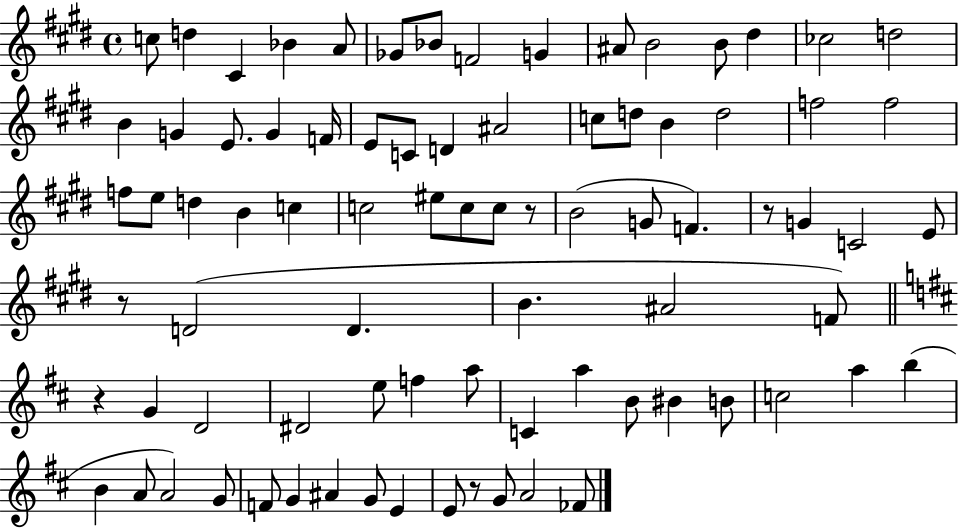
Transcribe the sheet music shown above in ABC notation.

X:1
T:
M:C
L:1/8
K:E
=c =d2 ^C2 _B2 A | _G _B =F4 =G2 | ^A B4 B d2 | _c4 =d4 |
B2 =G2 E3/2 =G2 =F/2 | E =C =D2 ^A4 | =c =d B2 =d4 | =f4 =f4 |
=f e =d2 B2 =c2 | =c4 ^e =c =c z | (B4 =G =F3) | z =G2 =C4 E |
z (=D4 =D3 | B3 ^A4 =F) ||
K:D
z2 G2 D4 | ^D4 e =f2 a | =C2 a2 B ^B2 =B | =c4 a2 (b2 |
B2 A A4) G | =F G2 ^A2 G E2 | E z G A4 _F |]